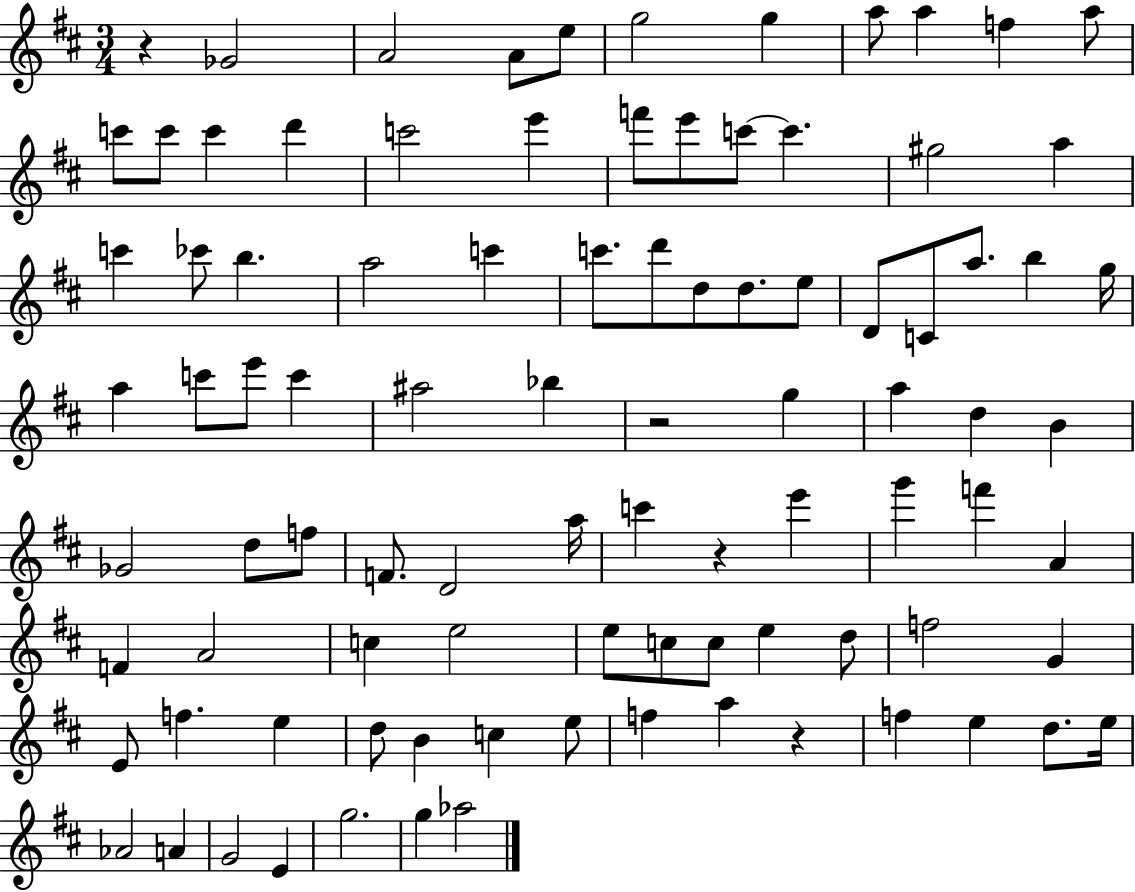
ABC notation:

X:1
T:
M:3/4
L:1/8
K:D
z2 _G4 | A4 A e | g4 g2 | a a2 =f2 a |
=c' =c' =c'2 d'2 | =c'4 e'2 | =f' e' =c'- =c'3 | ^g4 a2 |
=c'2 _c' b3 | a4 =c'2 | =c'3/2 d' d d3/2 e | D =C a3/2 b2 g/2 |
a2 =c' e' =c'2 | ^a4 _b2 | z4 g2 | a2 d2 B2 |
_G4 d =f | =F3/2 D4 a/2 | =c'2 z2 e'2 | g'2 =f'2 A2 |
=F2 A4 | =c2 e4 | e =c =c e2 d | =f4 G2 |
E =f3 e2 | d B2 =c2 e | =f2 a2 z2 | =f2 e2 d3/2 e/2 |
_A4 =A2 | G4 E2 | g6 | g2 _a4 |]